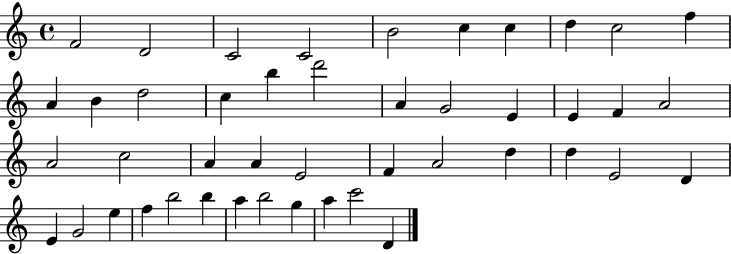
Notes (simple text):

F4/h D4/h C4/h C4/h B4/h C5/q C5/q D5/q C5/h F5/q A4/q B4/q D5/h C5/q B5/q D6/h A4/q G4/h E4/q E4/q F4/q A4/h A4/h C5/h A4/q A4/q E4/h F4/q A4/h D5/q D5/q E4/h D4/q E4/q G4/h E5/q F5/q B5/h B5/q A5/q B5/h G5/q A5/q C6/h D4/q